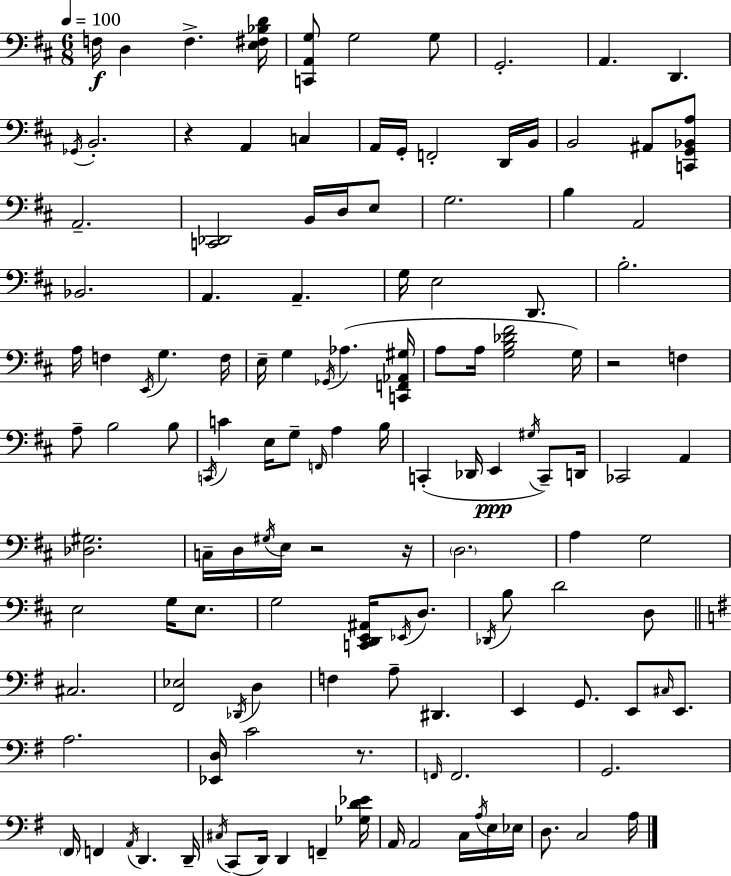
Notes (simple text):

F3/s D3/q F3/q. [E3,F#3,Bb3,D4]/s [C2,A2,G3]/e G3/h G3/e G2/h. A2/q. D2/q. {Gb2/s} B2/h. R/q A2/q C3/q A2/s G2/s F2/h D2/s B2/s B2/h A#2/e [C2,G2,Bb2,A3]/e A2/h. [C2,Db2]/h B2/s D3/s E3/e G3/h. B3/q A2/h Bb2/h. A2/q. A2/q. G3/s E3/h D2/e. B3/h. A3/s F3/q {E2/s} G3/q. F3/s E3/s G3/q {Gb2/s} Ab3/q. [C2,F2,Ab2,G#3]/s A3/e A3/s [G3,B3,Db4,F#4]/h G3/s R/h F3/q A3/e B3/h B3/e {C2/s} C4/q E3/s G3/e {F2/s} A3/q B3/s C2/q Db2/s E2/q {G#3/s} C2/e D2/s Cb2/h A2/q [Db3,G#3]/h. C3/s D3/s {G#3/s} E3/s R/h R/s D3/h. A3/q G3/h E3/h G3/s E3/e. G3/h [C2,D2,E2,A#2]/s {Eb2/s} D3/e. {Db2/s} B3/e D4/h D3/e C#3/h. [F#2,Eb3]/h {Db2/s} D3/q F3/q A3/e D#2/q. E2/q G2/e. E2/e {C#3/s} E2/e. A3/h. [Eb2,D3]/s C4/h R/e. {F2/s} F2/h. G2/h. F#2/s F2/q {A2/s} D2/q. D2/s {C#3/s} C2/e D2/s D2/q F2/q [Gb3,D4,Eb4]/s A2/s A2/h C3/s {A3/s} E3/s Eb3/s D3/e. C3/h A3/s